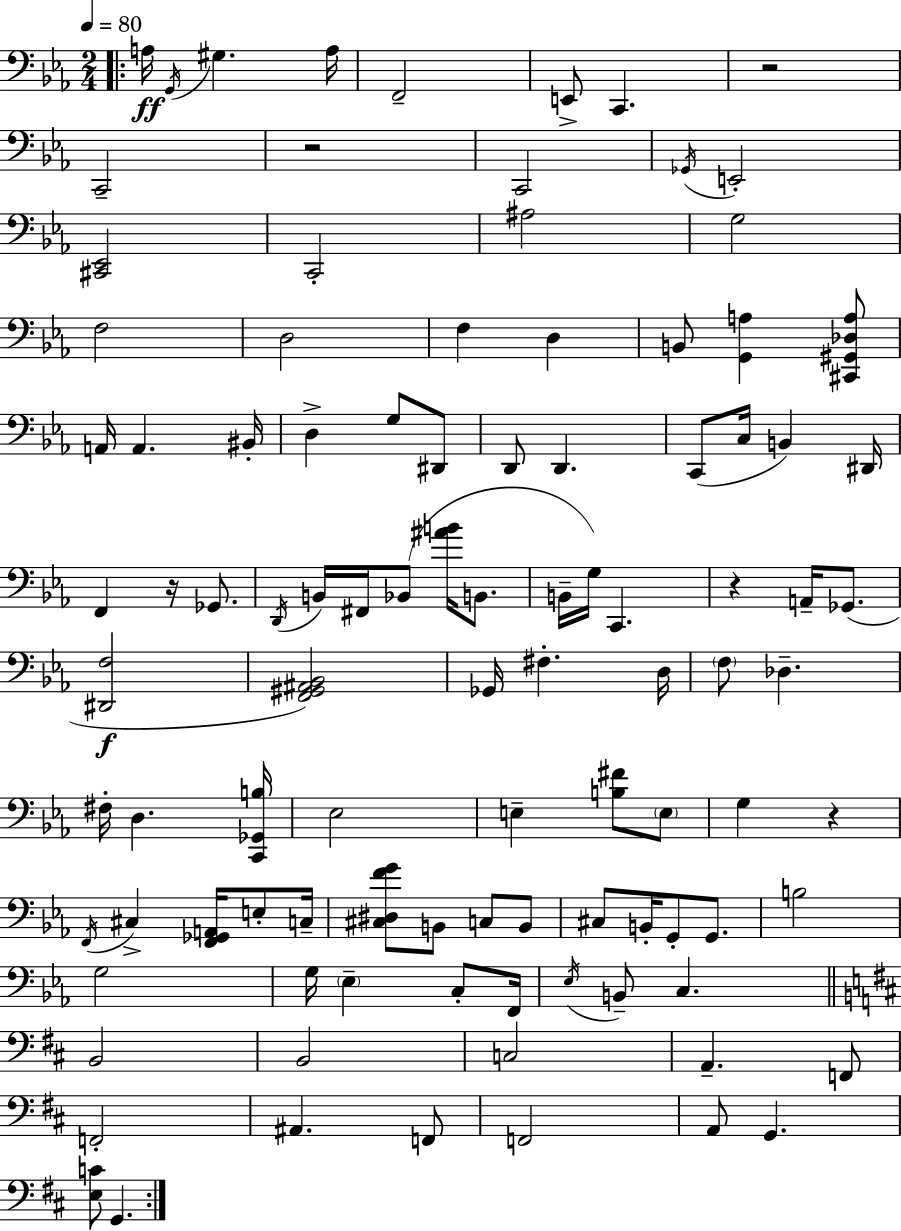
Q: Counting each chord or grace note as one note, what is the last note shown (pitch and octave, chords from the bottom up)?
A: G2